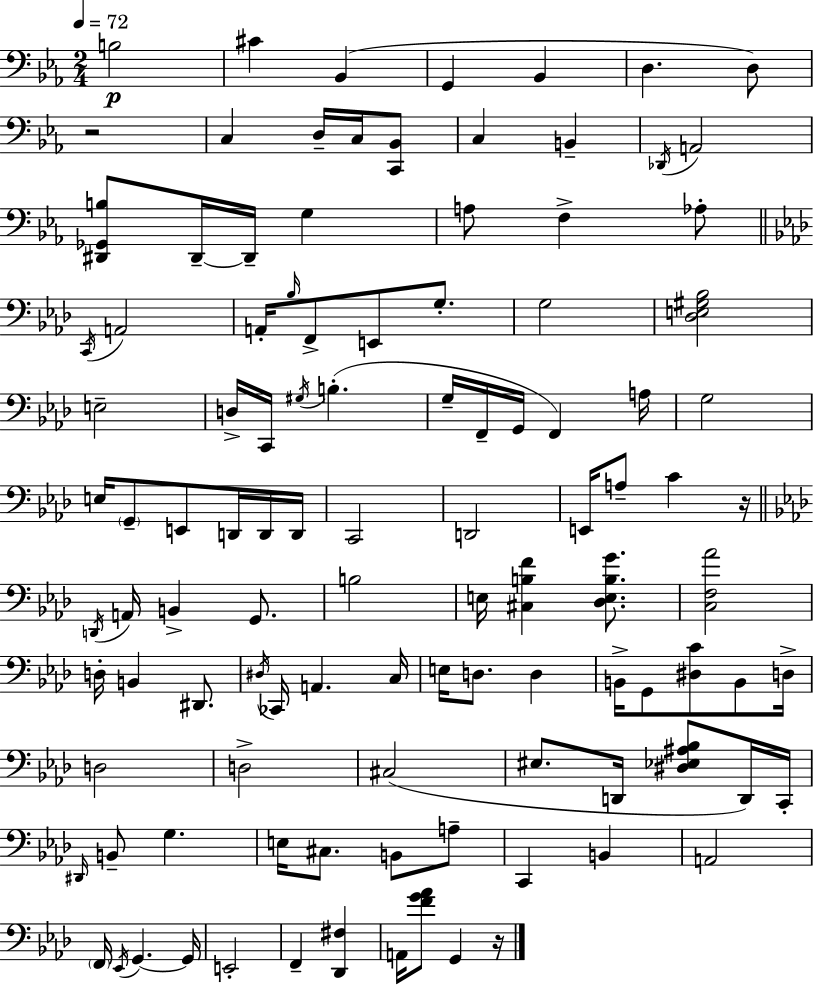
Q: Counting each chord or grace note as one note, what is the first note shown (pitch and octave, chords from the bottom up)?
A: B3